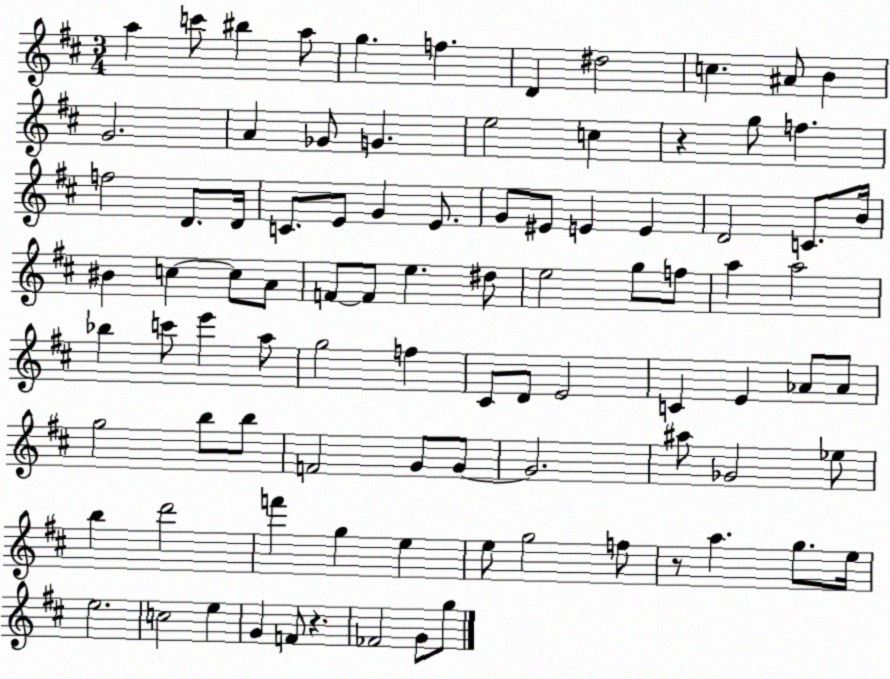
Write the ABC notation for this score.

X:1
T:
M:3/4
L:1/8
K:D
a2 =c' ^b2 a | g3 =f3 | D2 ^d4 | =c3 ^A B2 |
G6 | A2 _G =G3 | e4 =c2 | z2 g =f3 |
=f4 D3/2 D/2 | =C3/2 E G2 E3/2 | G ^E =E2 =E2 | D4 =C3/2 B/2 |
^B2 =c2- =c A | =F- =F e3 ^d | e4 g =f | a2 a4 |
_b2 =c' e'2 a | g4 =f2 | C D E4 | =C2 E2 _A _A |
g4 b b | =F4 G G- | G6 | ^a _G4 _e |
b2 d'4 | =f'2 g2 e2 | e g4 =f | z a3 g3/2 e/2 |
e6 | =c4 e2 | G2 =F z3 | _F4 G g |]